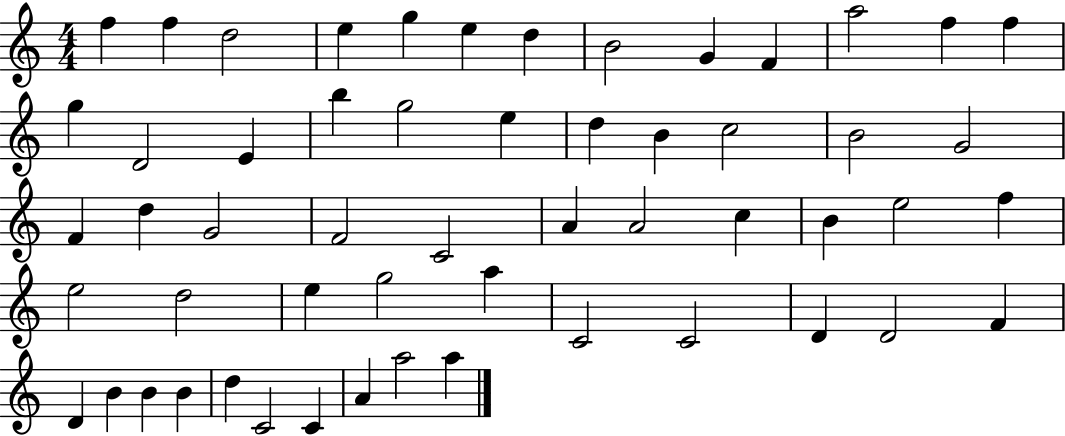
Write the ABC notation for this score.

X:1
T:
M:4/4
L:1/8
K:C
f2 f2 d4 | e2 g2 e2 d2 | B4 G2 F2 | a4 f2 f2 |
g2 D4 E2 | b2 g4 e2 | d2 B2 c4 | B4 G4 |
F2 d2 G4 | F4 C4 | A2 A4 c2 | B2 e4 f2 |
e4 d4 | e2 g4 a2 | C4 C4 | D2 D4 F2 |
D2 B2 B2 B2 | d2 C4 C2 | A2 a4 a2 |]